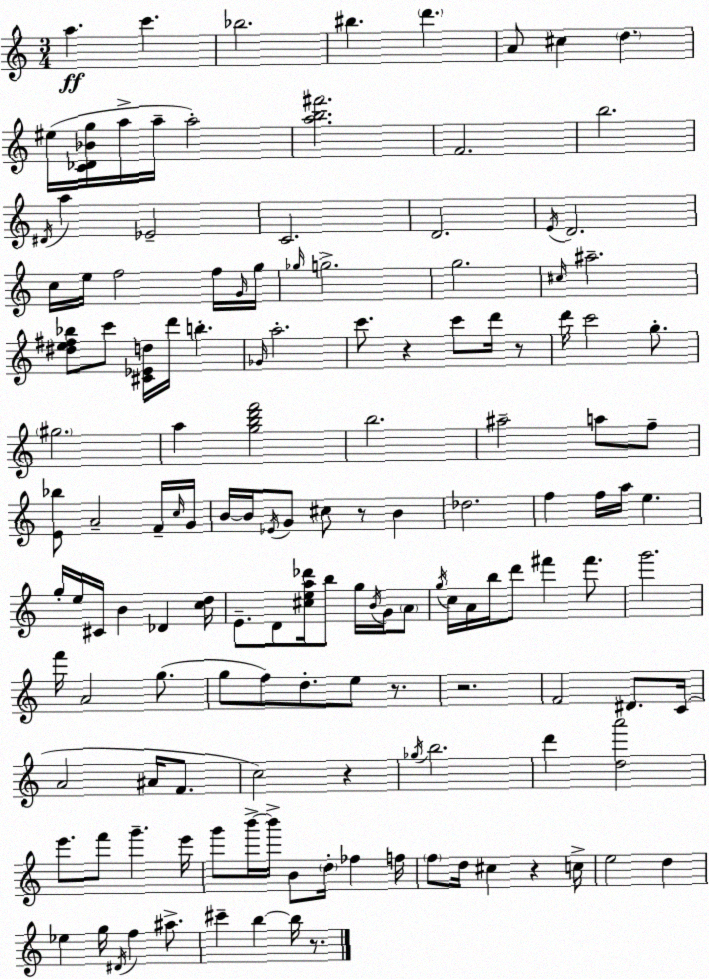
X:1
T:
M:3/4
L:1/8
K:Am
!ff!a3 c'3 | _b6 | ^b3 d'3 | A ^c2 d3 |
(^e/2 [C_D_Bg]/2 !accent!a/2 !tenuto!a/2 .a4) | [ab^f']6 | F6 | b6 |
{/^D/2} a2 !tenuto!_E4 | C6 | D6 | {/E/2} D6 |
c/2 e/2 f4 f/2 {G/2} g/2 | {_g/2} !accent!=g6 | g6 | {^c/2} !tenuto!^a6 |
[^de^f_b] c' [^C_E=d]/2 =d'/2 .=b3 | {_G/2} .a6 | c'3/2 z2 c' d'/2 z | d'/2 c'4 .g3/2 |
^g6 | a2 [gbd'f']4 | b6 | !tenuto!^a4 =a !tenuto!f |
[E_b] !tenuto!A4 !tenuto!F/2 {c/2} G/2 | B/2- B/2 {/_E/2} G ^c z B2 | _d6 | f2 f/2 a/2 e3 |
.g/2 e/2 ^C/2 B2 _D2 [=c=d]/2 | !tenuto!E3/2 D [^cea_d']/2 b g/2 {/B/2} G/2 A | {/g/2} c/2 A/2 b/2 d' ^f'2 ^f'3/2 | g'6 |
f'/2 A4 (g3/2 | g f) .d3/2 e z3/2 | z6 | F4 ^D3/2 (C/2 |
A4 ^A/2 F3/2 | c4) z2 | {/_g/2} b6 | d'2 [da']4 |
e'3/2 f' !tenuto!g'3 e'/2 | g' !accent!b'/2- !accent!b'/2 B .d/2 _f2 =f/2 | f d/2 ^c2 z2 !accent!=c/2 | e4 d2 |
_e2 g/2 {/^D/2} f2 !accent!^a3/2 | !tenuto!^c'2 b2- b/2 z3/2 |]